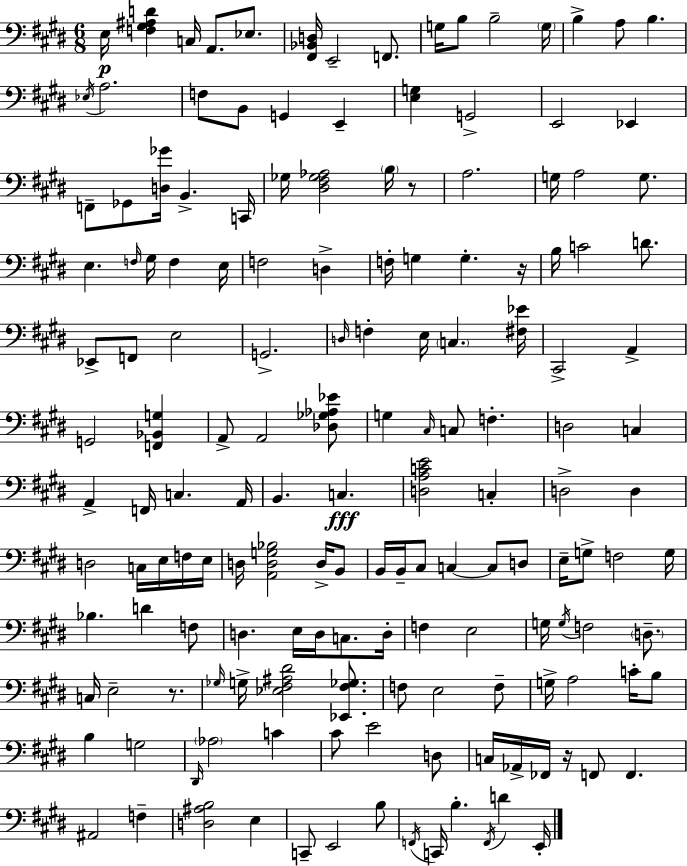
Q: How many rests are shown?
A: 4